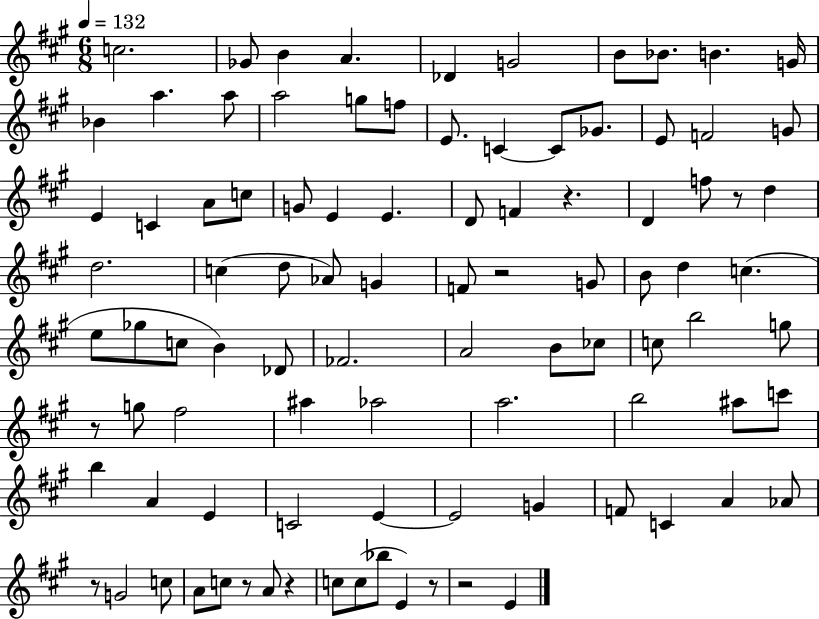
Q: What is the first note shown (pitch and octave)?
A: C5